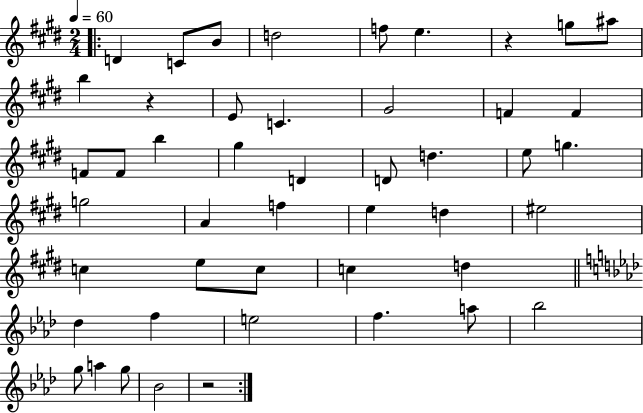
X:1
T:
M:2/4
L:1/8
Q:1/4=60
K:E
|: =D2 =C B | =d4 | =f e3 | z2 =g ^a |
b2 z2 | E =C3 | G4 | =F2 =F2 |
=F =F b2 | g2 =D2 | =D =d3 | e =g3 |
=g4 | A2 =f2 | e2 =d2 | ^e4 |
=c2 e =c | =c2 =d2 ||
K:Ab
d2 f2 | =e4 | f3 =a | b4 |
g =a2 g | B4 | z4 :|